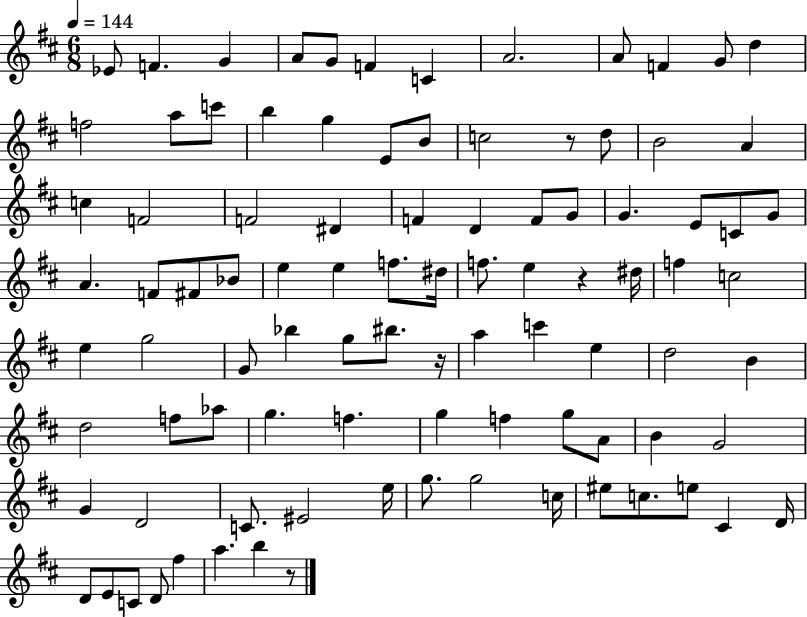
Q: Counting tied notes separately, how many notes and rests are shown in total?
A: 94